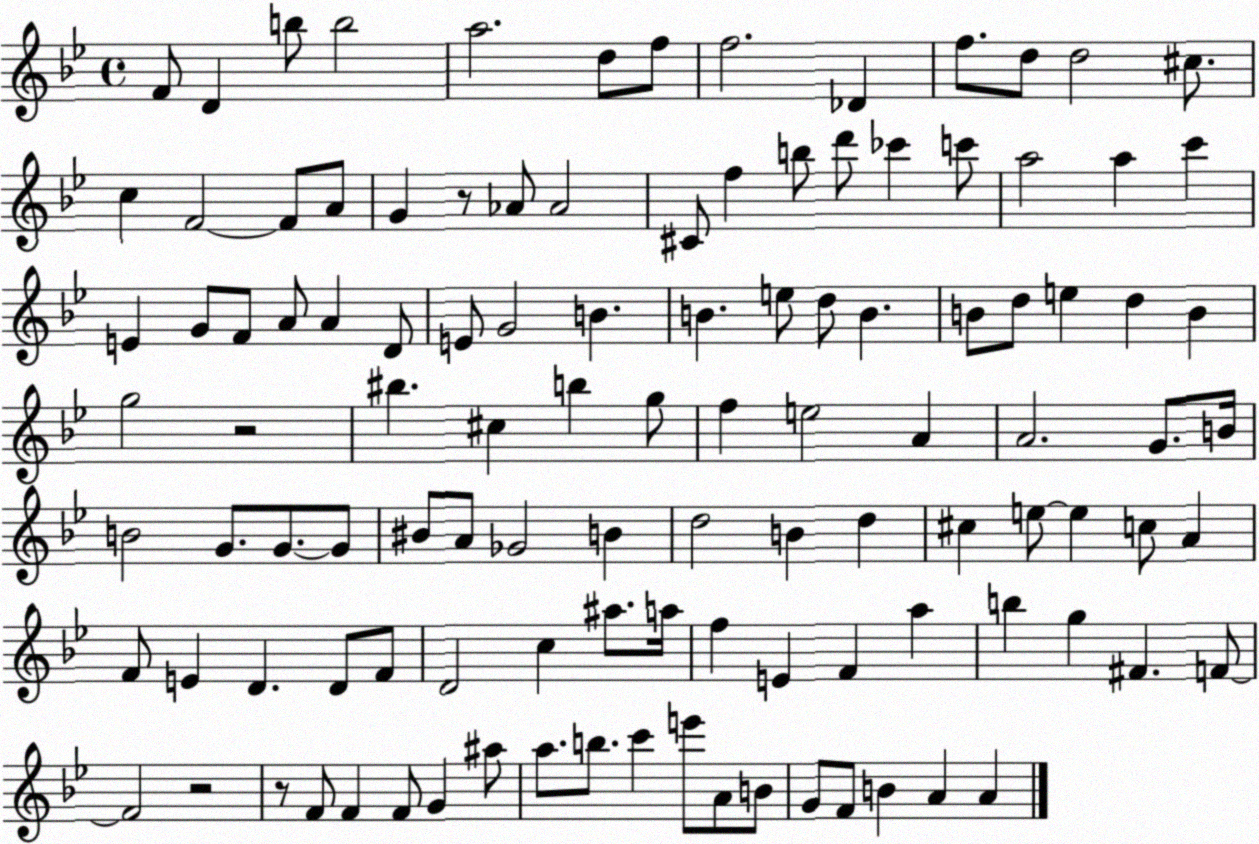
X:1
T:
M:C
L:1/8
K:Bb
F D2 =b =b4 | a6 d f | f6 _D2 | f3/2 d d4 ^c3/2 |
c2 F4- F A | G2 z _A _A4 | ^C f2 =b d' _c'2 =c' | a4 a2 c'2 |
=E2 G F A A2 D | =E G4 =B3 | =B3 =e d =B3 | =B d =e2 d2 =B2 |
g4 z4 | ^b3 ^c2 =b2 g | f2 =e4 A2 | A6 G3/2 =B/2 |
=B4 G3/2 G3/2- G | ^B A _G4 =B2 | d4 =B2 d2 | ^c2 =e- =e2 =c A2 |
F =E2 D3 D F | D4 c2 ^a3/2 =a/2 | f2 =E2 F2 a2 | =b2 g2 ^F3 =F- |
F4 z4 | z F F2 F G2 ^a | a3/2 =b3/2 c'2 =e' A =B | G F =B2 A2 A2 |]